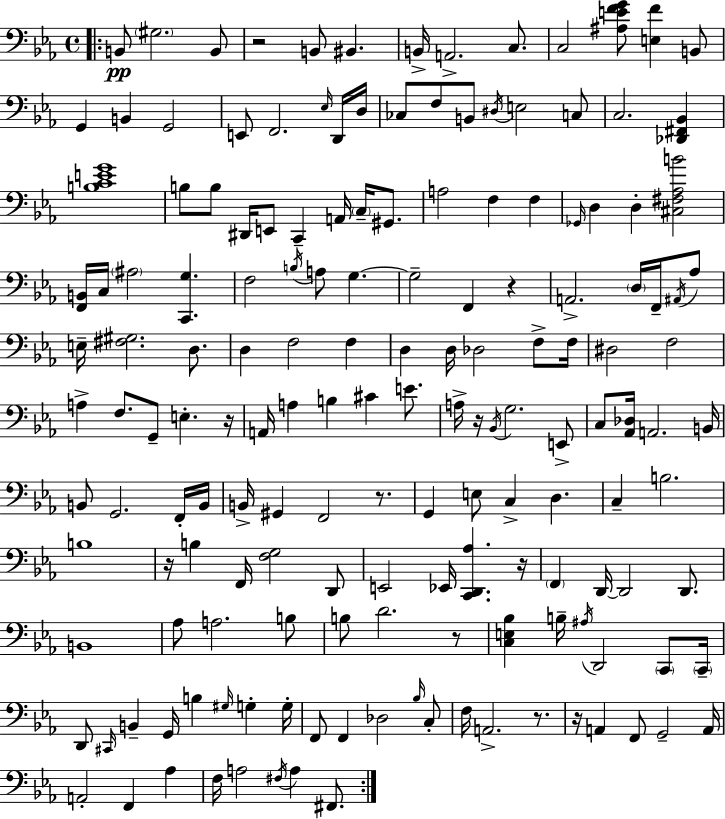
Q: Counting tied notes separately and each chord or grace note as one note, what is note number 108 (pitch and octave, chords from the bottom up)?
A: E2